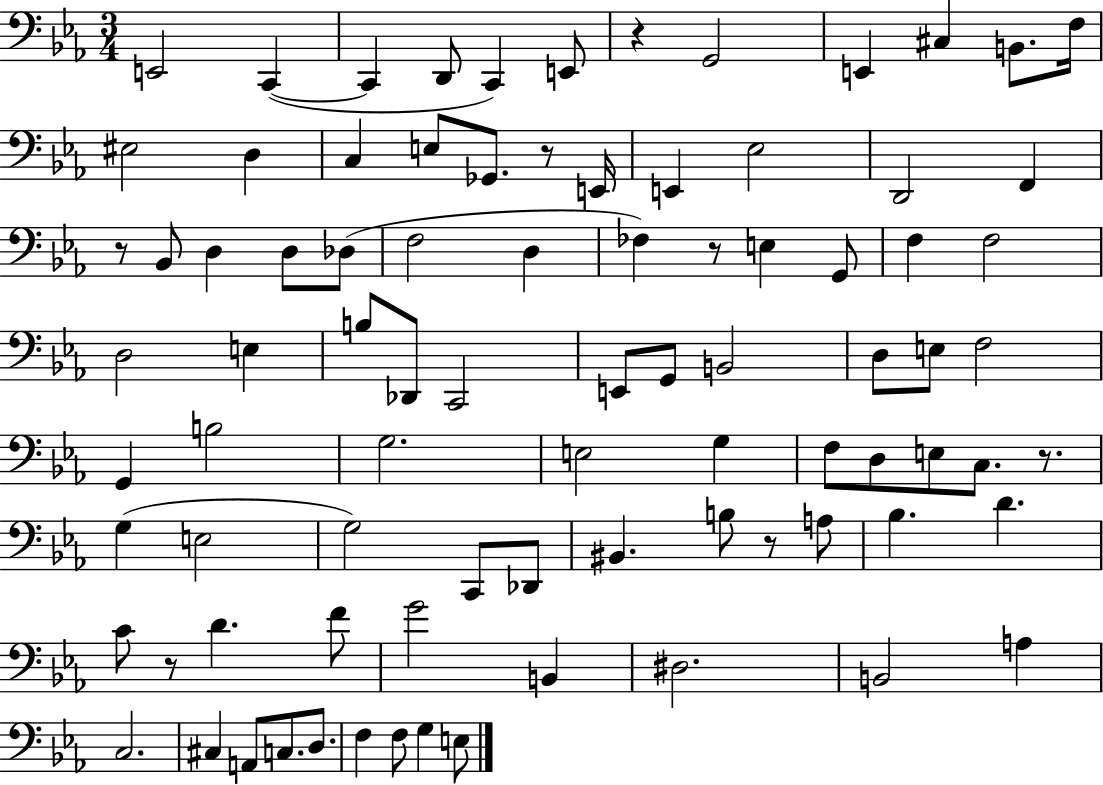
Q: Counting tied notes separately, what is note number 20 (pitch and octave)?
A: D2